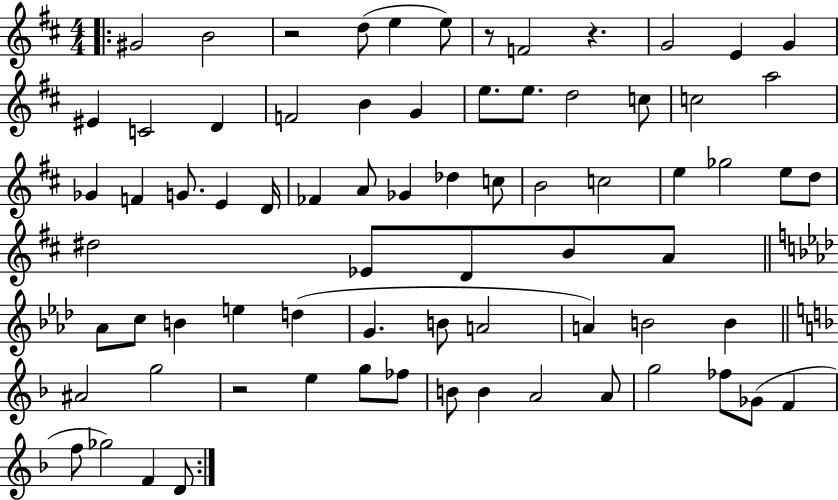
G#4/h B4/h R/h D5/e E5/q E5/e R/e F4/h R/q. G4/h E4/q G4/q E#4/q C4/h D4/q F4/h B4/q G4/q E5/e. E5/e. D5/h C5/e C5/h A5/h Gb4/q F4/q G4/e. E4/q D4/s Fb4/q A4/e Gb4/q Db5/q C5/e B4/h C5/h E5/q Gb5/h E5/e D5/e D#5/h Eb4/e D4/e B4/e A4/e Ab4/e C5/e B4/q E5/q D5/q G4/q. B4/e A4/h A4/q B4/h B4/q A#4/h G5/h R/h E5/q G5/e Fb5/e B4/e B4/q A4/h A4/e G5/h Fb5/e Gb4/e F4/q F5/e Gb5/h F4/q D4/e